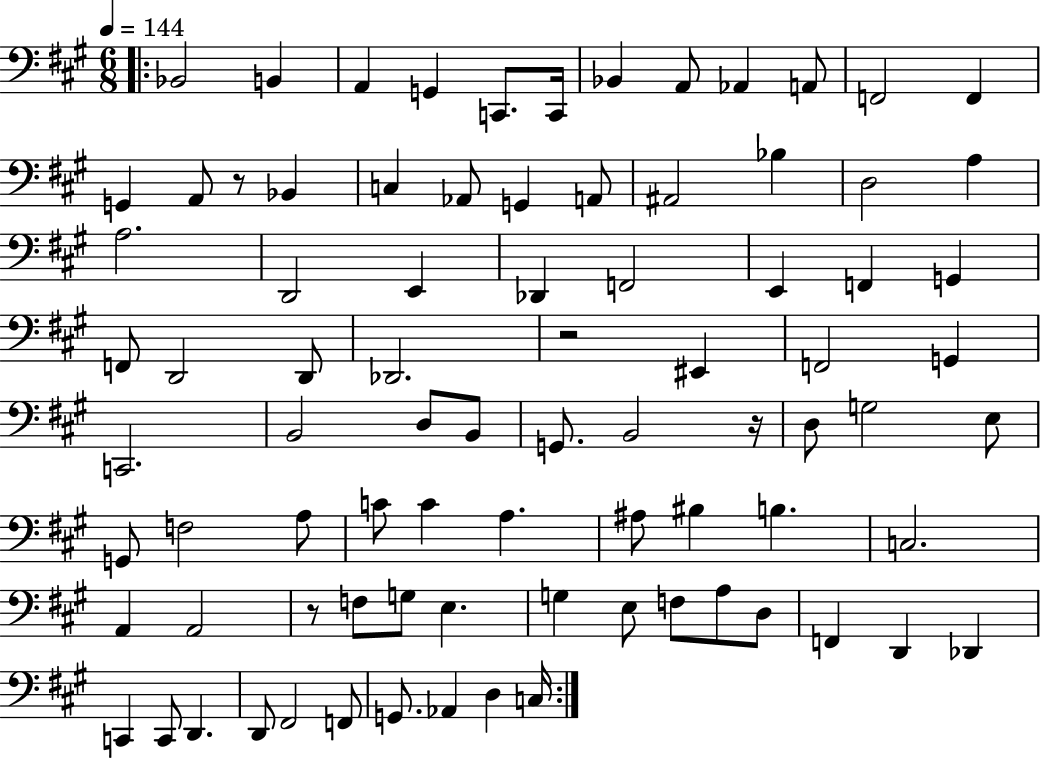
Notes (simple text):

Bb2/h B2/q A2/q G2/q C2/e. C2/s Bb2/q A2/e Ab2/q A2/e F2/h F2/q G2/q A2/e R/e Bb2/q C3/q Ab2/e G2/q A2/e A#2/h Bb3/q D3/h A3/q A3/h. D2/h E2/q Db2/q F2/h E2/q F2/q G2/q F2/e D2/h D2/e Db2/h. R/h E#2/q F2/h G2/q C2/h. B2/h D3/e B2/e G2/e. B2/h R/s D3/e G3/h E3/e G2/e F3/h A3/e C4/e C4/q A3/q. A#3/e B#3/q B3/q. C3/h. A2/q A2/h R/e F3/e G3/e E3/q. G3/q E3/e F3/e A3/e D3/e F2/q D2/q Db2/q C2/q C2/e D2/q. D2/e F#2/h F2/e G2/e. Ab2/q D3/q C3/s